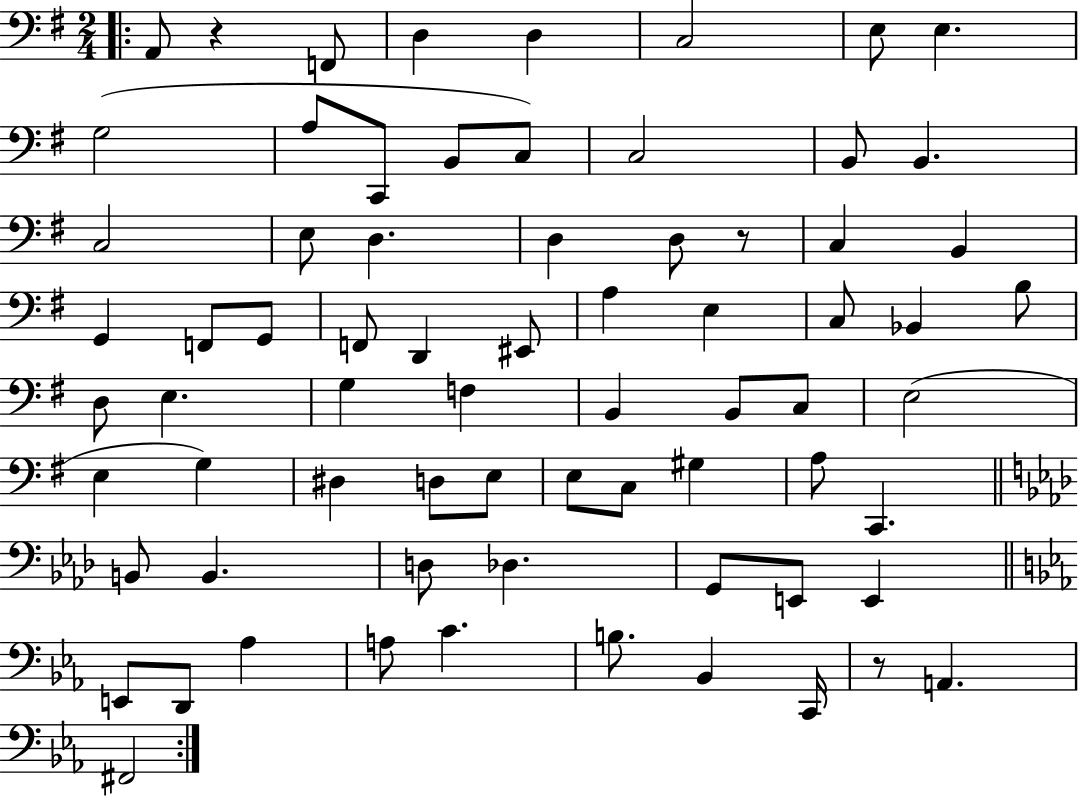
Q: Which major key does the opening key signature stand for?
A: G major